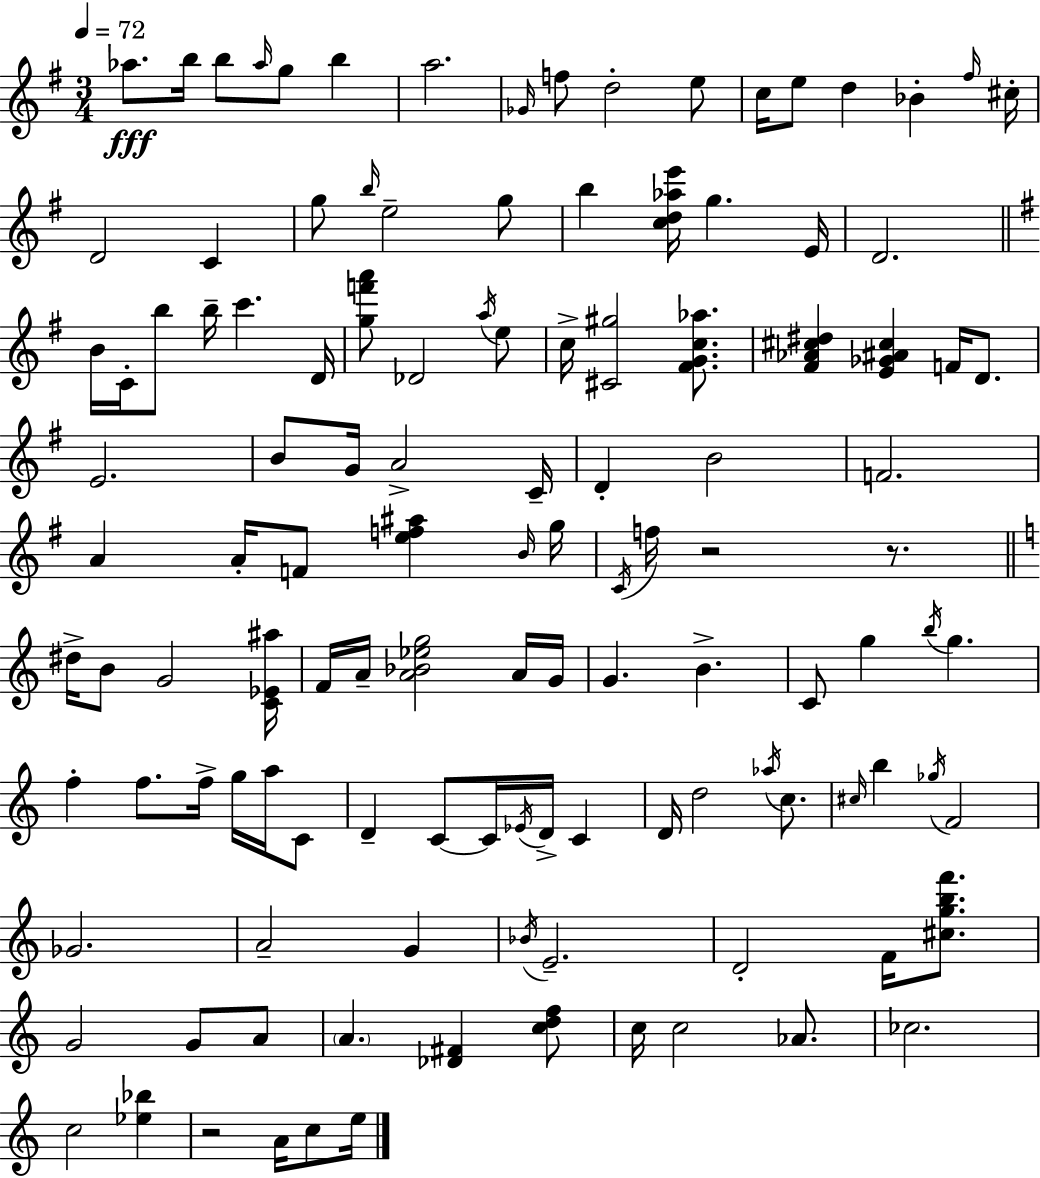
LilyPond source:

{
  \clef treble
  \numericTimeSignature
  \time 3/4
  \key g \major
  \tempo 4 = 72
  aes''8.\fff b''16 b''8 \grace { aes''16 } g''8 b''4 | a''2. | \grace { ges'16 } f''8 d''2-. e''8 | c''16 e''8 d''4 bes'4-. \grace { fis''16 } cis''16-. | \break d'2 c'4 | g''8 \grace { b''16 } e''2-- g''8 | b''4 <c'' d'' aes'' e'''>16 g''4. e'16 | d'2. | \break \bar "||" \break \key g \major b'16 c'16-. b''8 b''16-- c'''4. d'16 | <g'' f''' a'''>8 des'2 \acciaccatura { a''16 } e''8 | c''16-> <cis' gis''>2 <fis' g' c'' aes''>8. | <fis' aes' cis'' dis''>4 <e' ges' ais' cis''>4 f'16 d'8. | \break e'2. | b'8 g'16 a'2-> c'16-- | d'4-. b'2 | f'2. | \break a'4 a'16-. f'8 <e'' f'' ais''>4 \grace { b'16 } g''16 | \acciaccatura { c'16 } f''16 r2 r8. | \bar "||" \break \key a \minor dis''16-> b'8 g'2 <c' ees' ais''>16 | f'16 a'16-- <a' bes' ees'' g''>2 a'16 g'16 | g'4. b'4.-> | c'8 g''4 \acciaccatura { b''16 } g''4. | \break f''4-. f''8. f''16-> g''16 a''16 c'8 | d'4-- c'8~ c'16 \acciaccatura { ees'16 } d'16-> c'4 | d'16 d''2 \acciaccatura { aes''16 } c''8. | \grace { cis''16 } b''4 \acciaccatura { ges''16 } f'2 | \break ges'2. | a'2-- g'4 | \acciaccatura { bes'16 } e'2.-- | d'2-. f'16 <cis'' g'' b'' f'''>8. | \break g'2 g'8 a'8 | \parenthesize a'4. <des' fis'>4 <c'' d'' f''>8 | c''16 c''2 aes'8. | ces''2. | \break c''2 <ees'' bes''>4 | r2 a'16 c''8 e''16 | \bar "|."
}